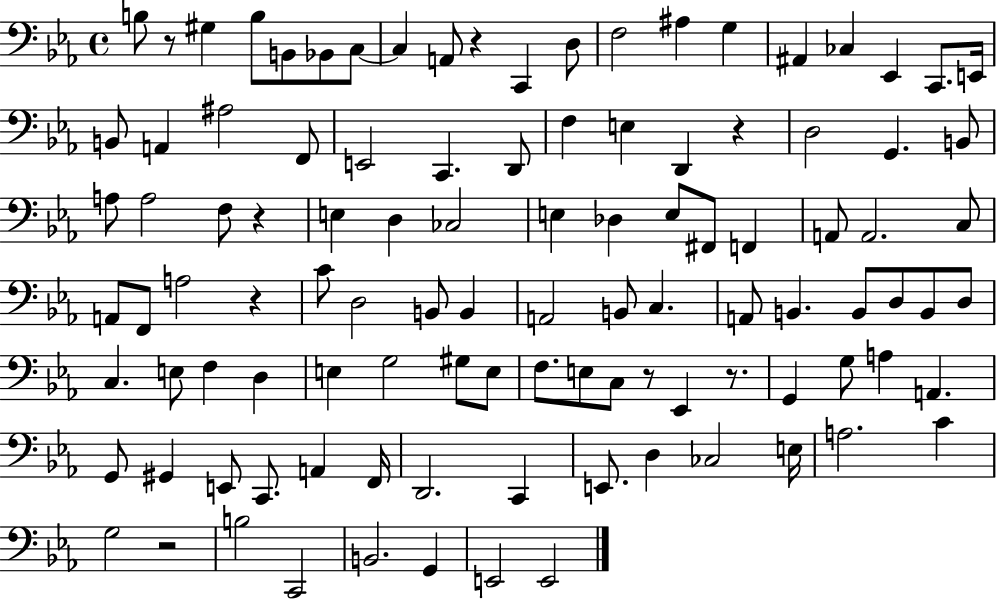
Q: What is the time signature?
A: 4/4